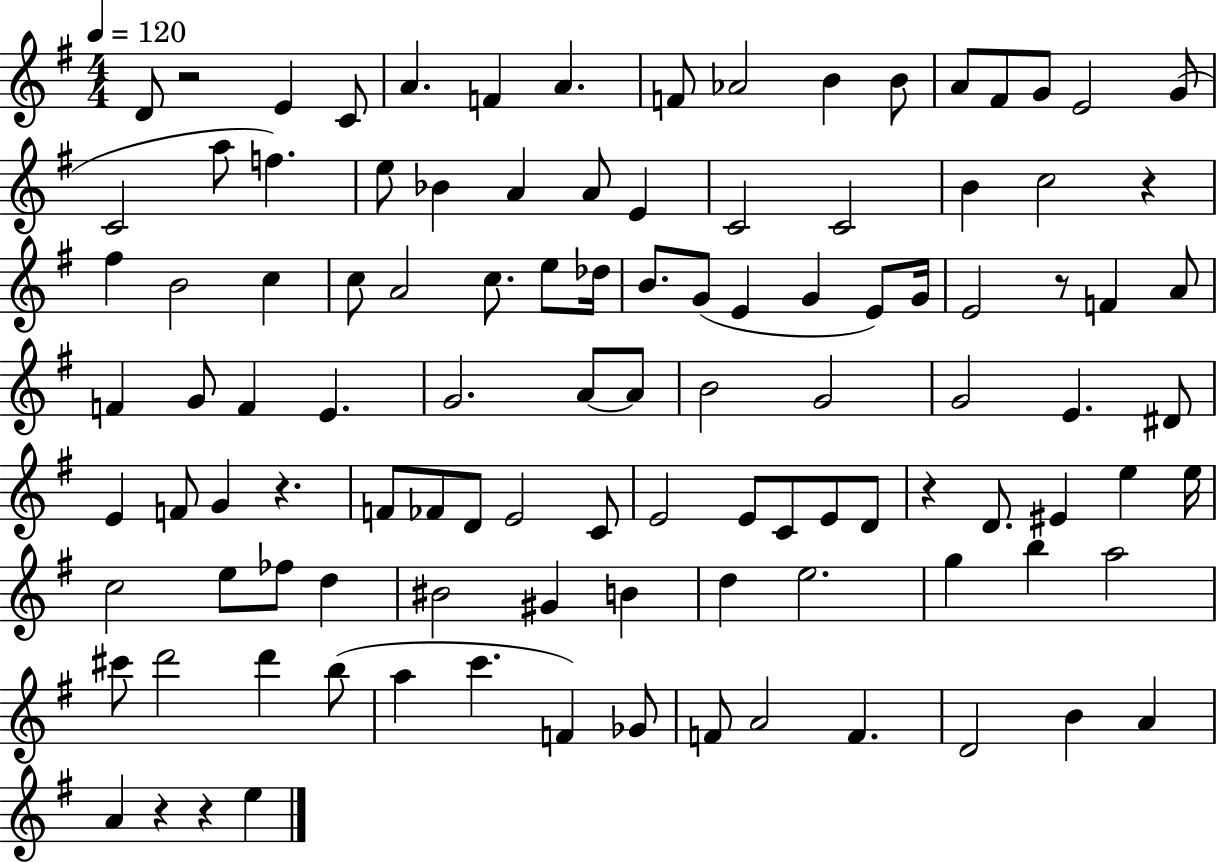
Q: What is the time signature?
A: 4/4